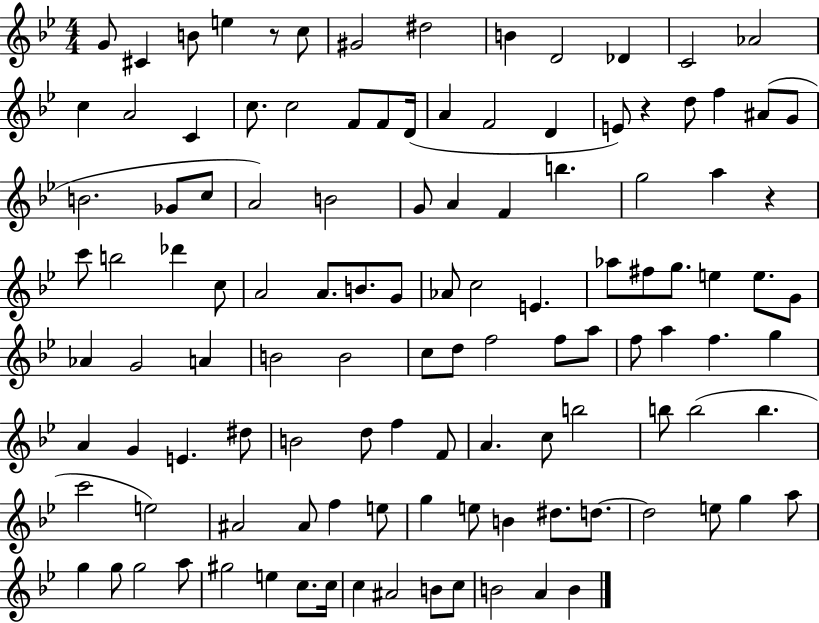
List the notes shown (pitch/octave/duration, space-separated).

G4/e C#4/q B4/e E5/q R/e C5/e G#4/h D#5/h B4/q D4/h Db4/q C4/h Ab4/h C5/q A4/h C4/q C5/e. C5/h F4/e F4/e D4/s A4/q F4/h D4/q E4/e R/q D5/e F5/q A#4/e G4/e B4/h. Gb4/e C5/e A4/h B4/h G4/e A4/q F4/q B5/q. G5/h A5/q R/q C6/e B5/h Db6/q C5/e A4/h A4/e. B4/e. G4/e Ab4/e C5/h E4/q. Ab5/e F#5/e G5/e. E5/q E5/e. G4/e Ab4/q G4/h A4/q B4/h B4/h C5/e D5/e F5/h F5/e A5/e F5/e A5/q F5/q. G5/q A4/q G4/q E4/q. D#5/e B4/h D5/e F5/q F4/e A4/q. C5/e B5/h B5/e B5/h B5/q. C6/h E5/h A#4/h A#4/e F5/q E5/e G5/q E5/e B4/q D#5/e. D5/e. D5/h E5/e G5/q A5/e G5/q G5/e G5/h A5/e G#5/h E5/q C5/e. C5/s C5/q A#4/h B4/e C5/e B4/h A4/q B4/q